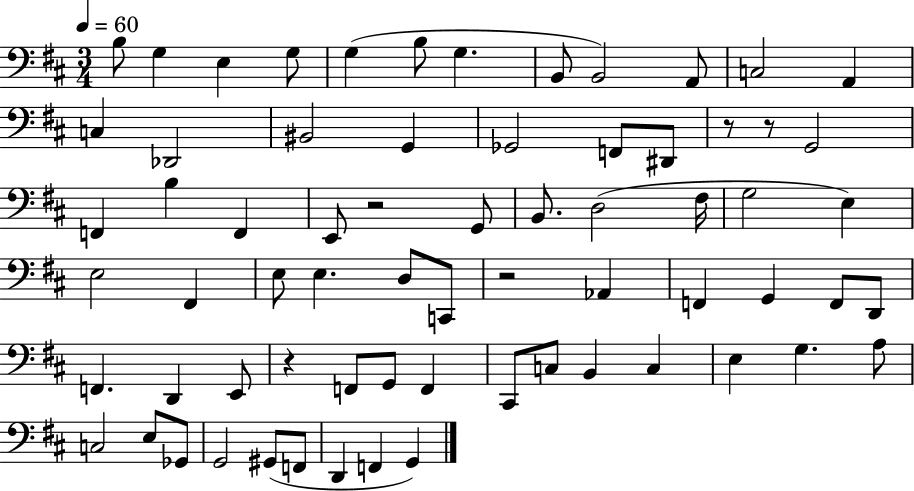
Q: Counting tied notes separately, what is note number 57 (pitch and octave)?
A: Gb2